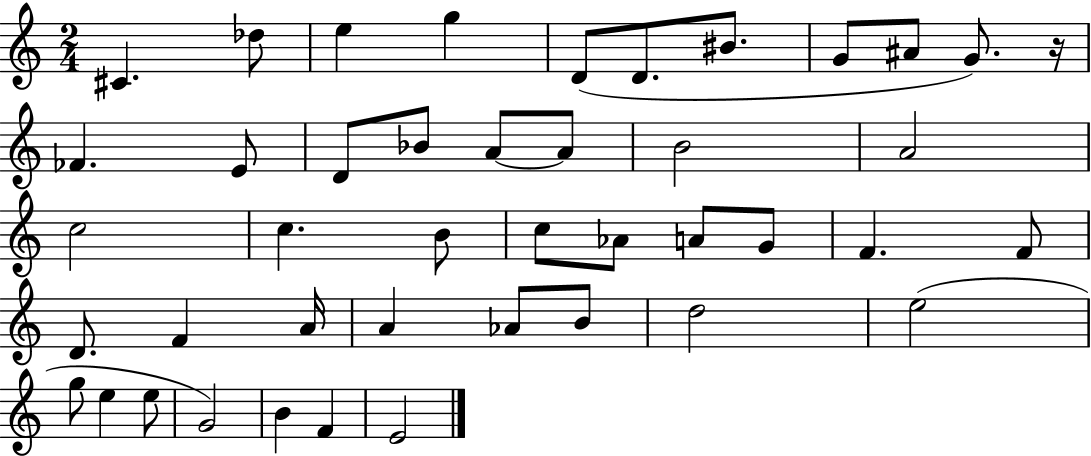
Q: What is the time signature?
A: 2/4